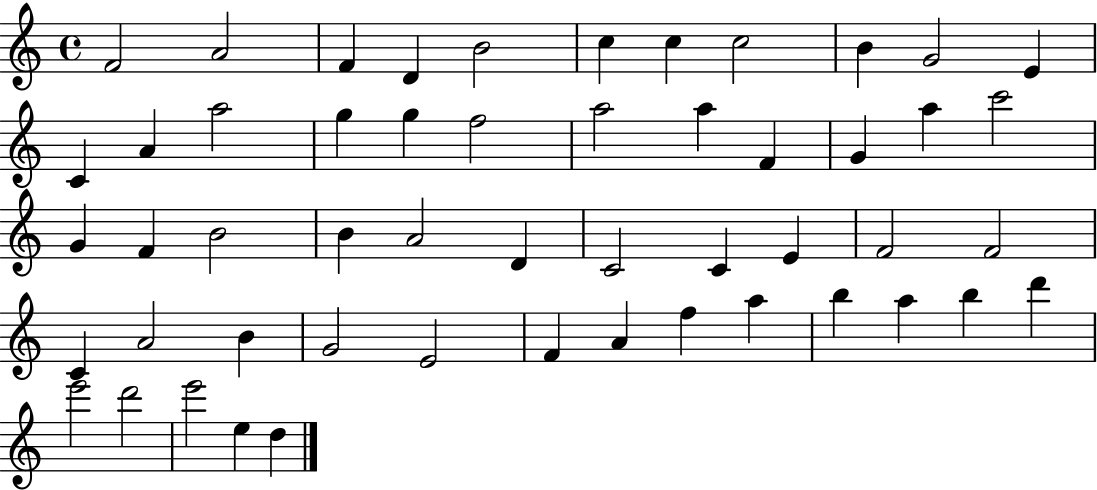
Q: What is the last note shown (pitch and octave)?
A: D5